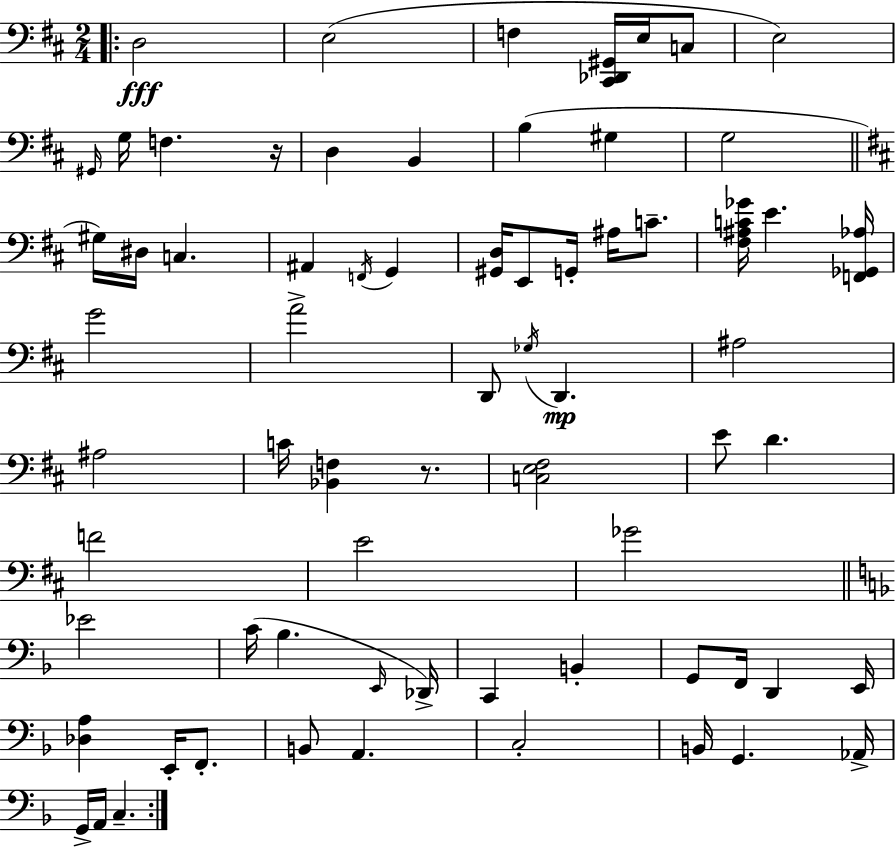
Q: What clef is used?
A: bass